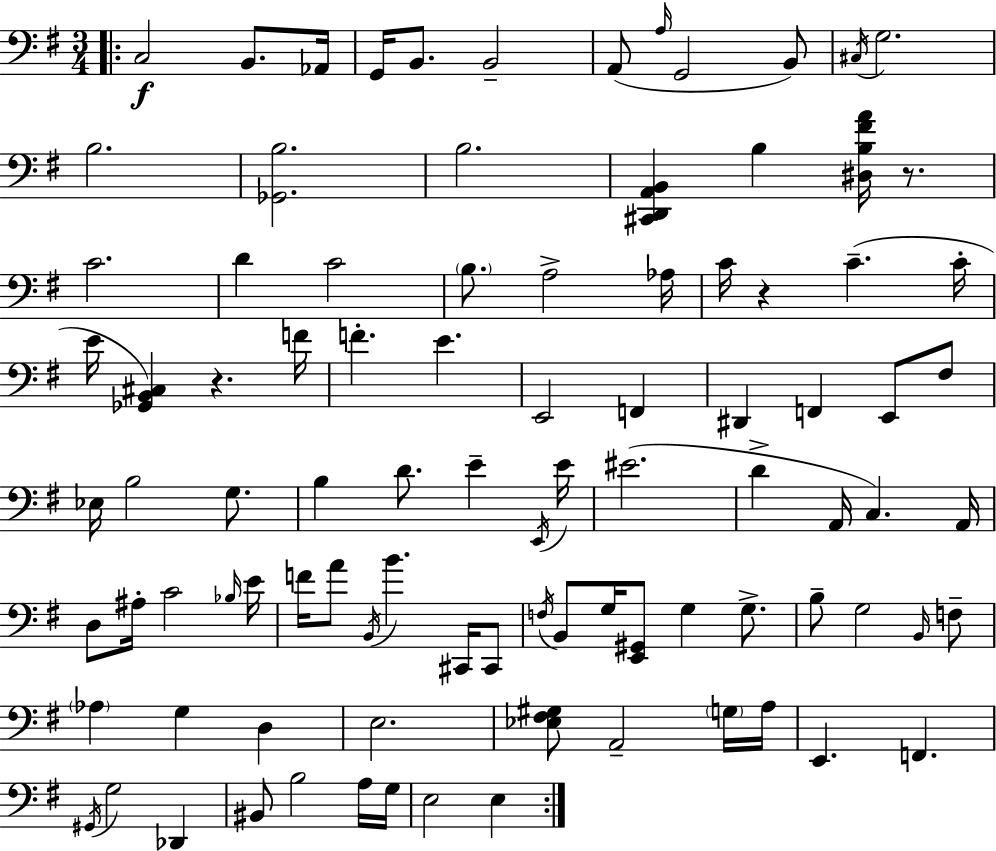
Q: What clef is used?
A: bass